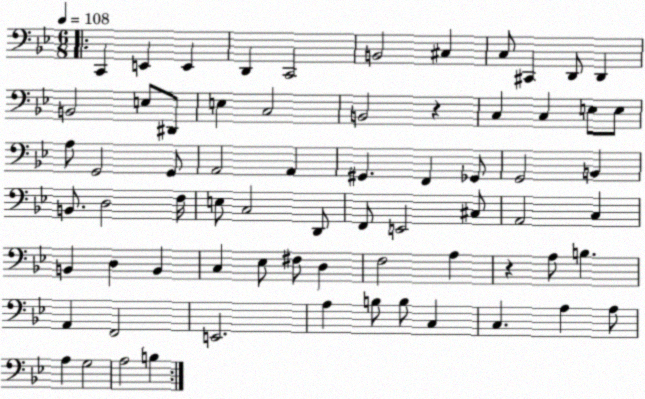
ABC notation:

X:1
T:
M:6/8
L:1/8
Q:1/4=108
K:Bb clef=bass
|: C,,2 =E,,2 =E,,2 | D,,2 C,,4 | =B,,4 ^C,2 | C, ^C,,2 D,, D,,2 |
=B,,4 =E, ^D,, | =E,2 C,4 | =B,,4 z2 | C,2 C,2 =E, =E, |
A, G,,4 G,, | A,,4 A,,2 | ^G,,3 F,,2 _G,, | G,,4 =B,,2 |
=B,,3/2 D,4 F,/2 | =E, C,4 D,, | F,, =E,,4 ^C, | A,,4 C,2 |
=B,,2 D,2 =B,,2 | C,2 E, ^F, D,2 | F,4 A,2 | z2 A, =B,3 |
A,,2 F,,4 | =E,,6 | A,2 =B, =B, C,2 | C,3 A,2 A, |
A,2 G,4 | A,4 =B,2 :|